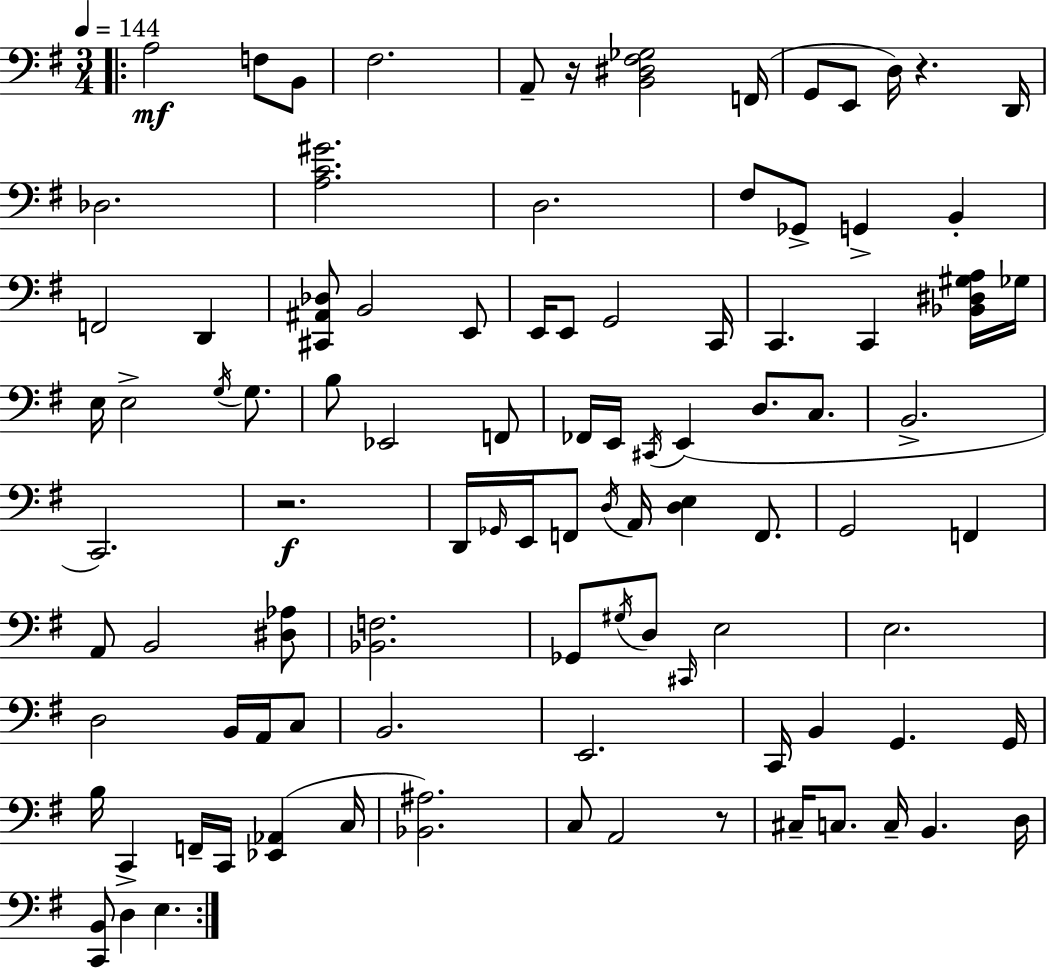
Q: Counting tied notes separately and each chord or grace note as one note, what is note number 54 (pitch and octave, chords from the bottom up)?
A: F2